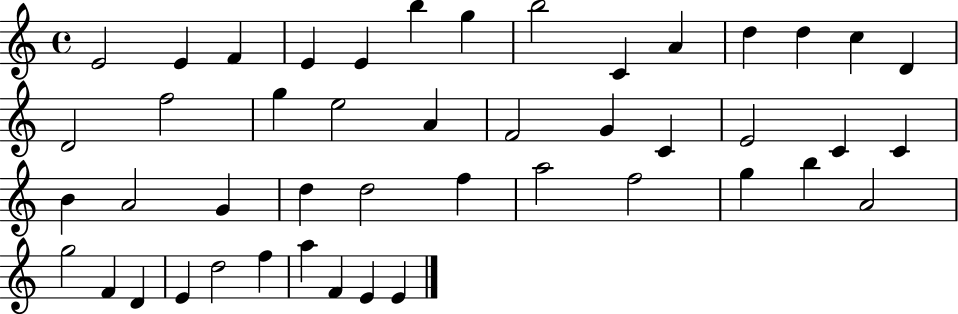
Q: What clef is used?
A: treble